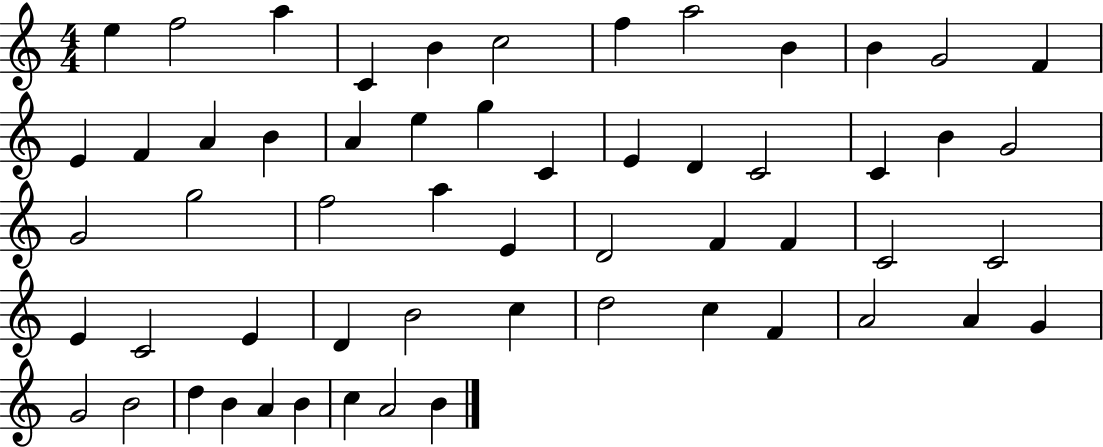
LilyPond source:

{
  \clef treble
  \numericTimeSignature
  \time 4/4
  \key c \major
  e''4 f''2 a''4 | c'4 b'4 c''2 | f''4 a''2 b'4 | b'4 g'2 f'4 | \break e'4 f'4 a'4 b'4 | a'4 e''4 g''4 c'4 | e'4 d'4 c'2 | c'4 b'4 g'2 | \break g'2 g''2 | f''2 a''4 e'4 | d'2 f'4 f'4 | c'2 c'2 | \break e'4 c'2 e'4 | d'4 b'2 c''4 | d''2 c''4 f'4 | a'2 a'4 g'4 | \break g'2 b'2 | d''4 b'4 a'4 b'4 | c''4 a'2 b'4 | \bar "|."
}